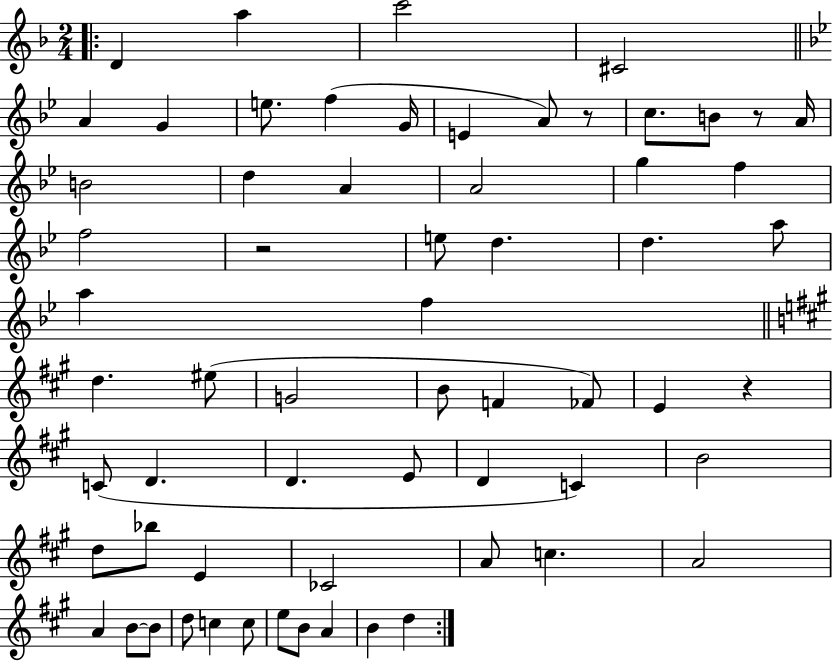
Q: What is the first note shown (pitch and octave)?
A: D4